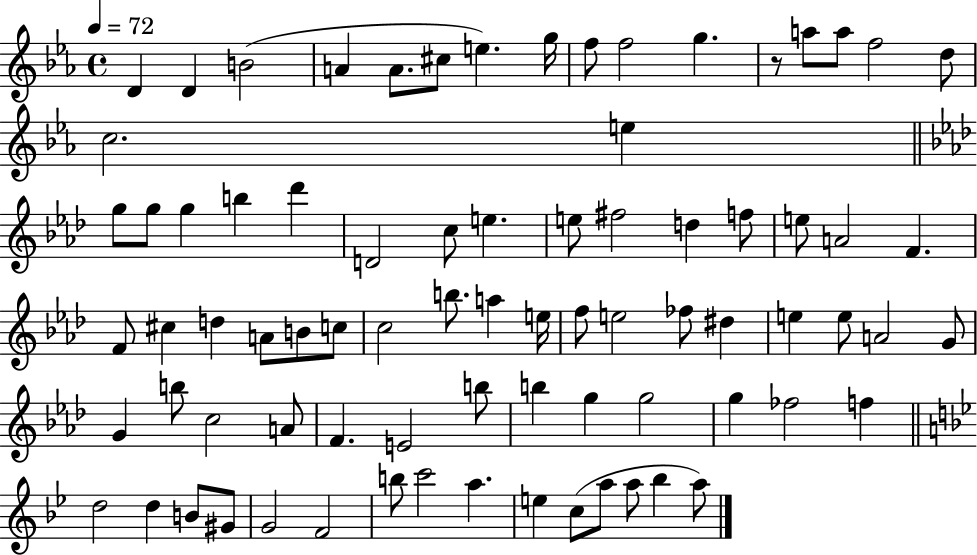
{
  \clef treble
  \time 4/4
  \defaultTimeSignature
  \key ees \major
  \tempo 4 = 72
  d'4 d'4 b'2( | a'4 a'8. cis''8 e''4.) g''16 | f''8 f''2 g''4. | r8 a''8 a''8 f''2 d''8 | \break c''2. e''4 | \bar "||" \break \key aes \major g''8 g''8 g''4 b''4 des'''4 | d'2 c''8 e''4. | e''8 fis''2 d''4 f''8 | e''8 a'2 f'4. | \break f'8 cis''4 d''4 a'8 b'8 c''8 | c''2 b''8. a''4 e''16 | f''8 e''2 fes''8 dis''4 | e''4 e''8 a'2 g'8 | \break g'4 b''8 c''2 a'8 | f'4. e'2 b''8 | b''4 g''4 g''2 | g''4 fes''2 f''4 | \break \bar "||" \break \key g \minor d''2 d''4 b'8 gis'8 | g'2 f'2 | b''8 c'''2 a''4. | e''4 c''8( a''8 a''8 bes''4 a''8) | \break \bar "|."
}